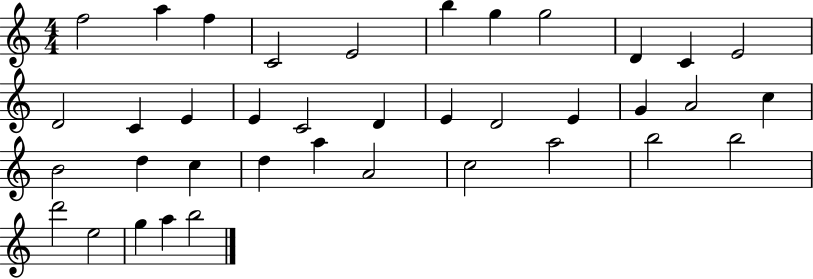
F5/h A5/q F5/q C4/h E4/h B5/q G5/q G5/h D4/q C4/q E4/h D4/h C4/q E4/q E4/q C4/h D4/q E4/q D4/h E4/q G4/q A4/h C5/q B4/h D5/q C5/q D5/q A5/q A4/h C5/h A5/h B5/h B5/h D6/h E5/h G5/q A5/q B5/h